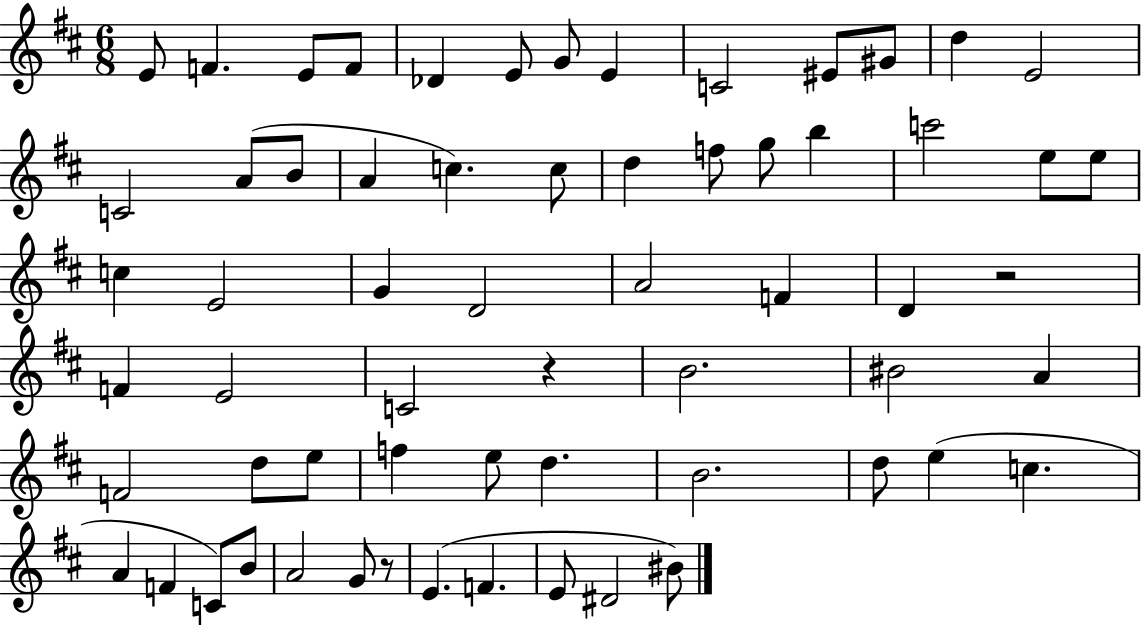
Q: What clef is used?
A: treble